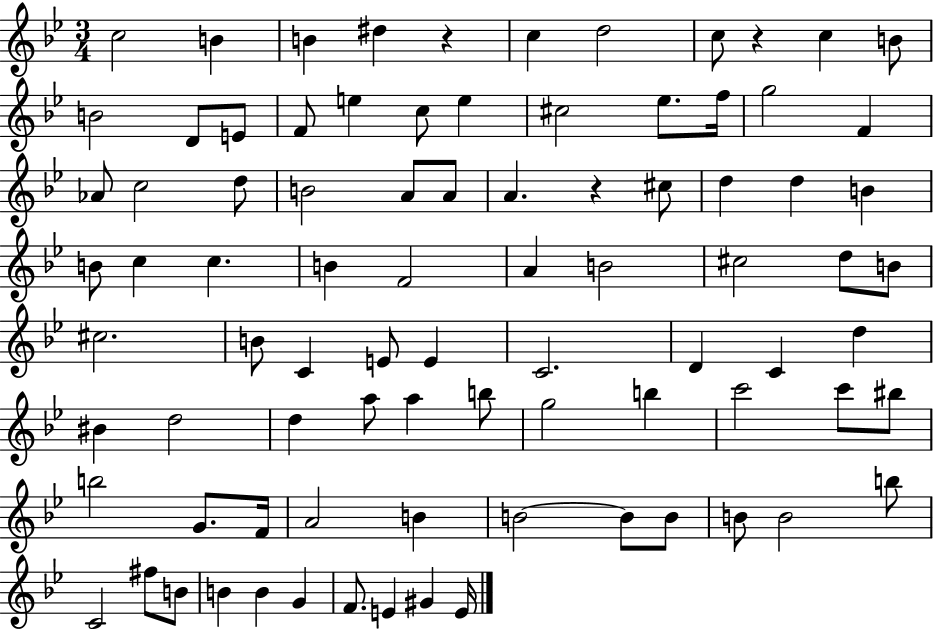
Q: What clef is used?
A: treble